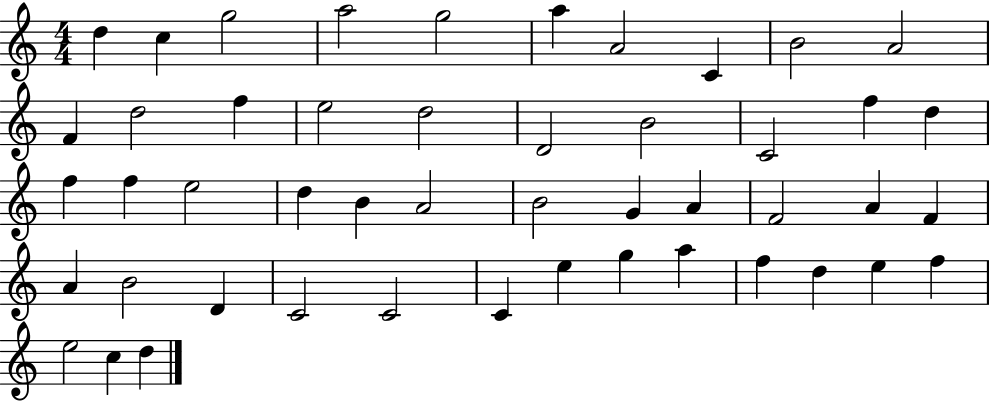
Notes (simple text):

D5/q C5/q G5/h A5/h G5/h A5/q A4/h C4/q B4/h A4/h F4/q D5/h F5/q E5/h D5/h D4/h B4/h C4/h F5/q D5/q F5/q F5/q E5/h D5/q B4/q A4/h B4/h G4/q A4/q F4/h A4/q F4/q A4/q B4/h D4/q C4/h C4/h C4/q E5/q G5/q A5/q F5/q D5/q E5/q F5/q E5/h C5/q D5/q